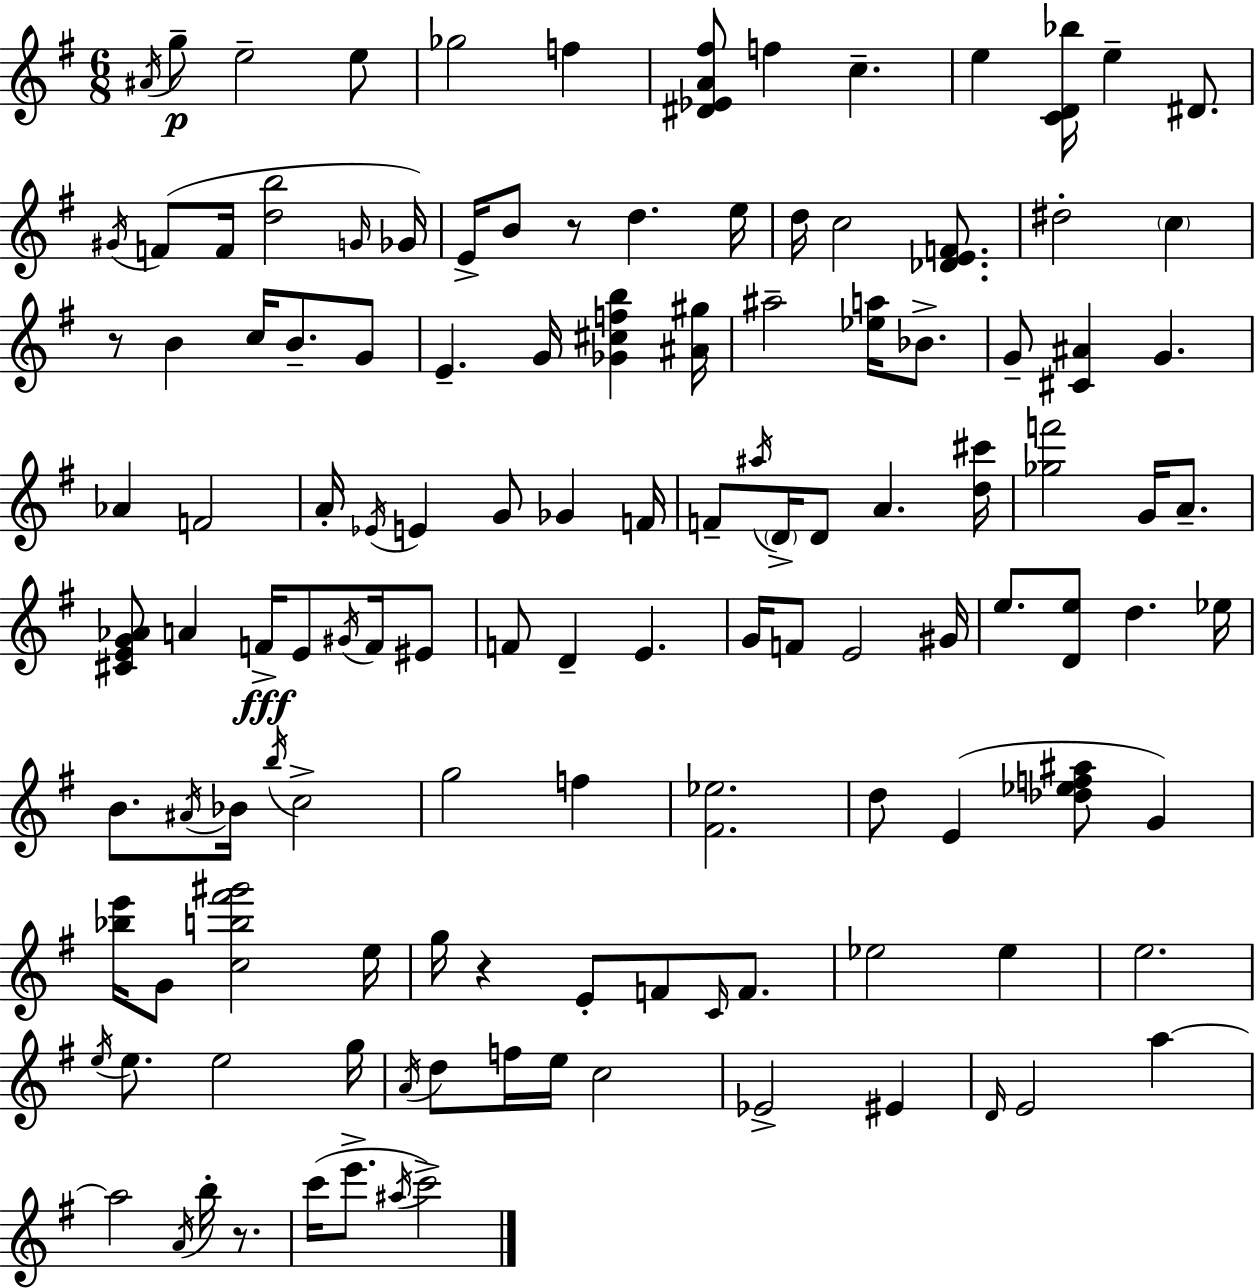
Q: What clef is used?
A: treble